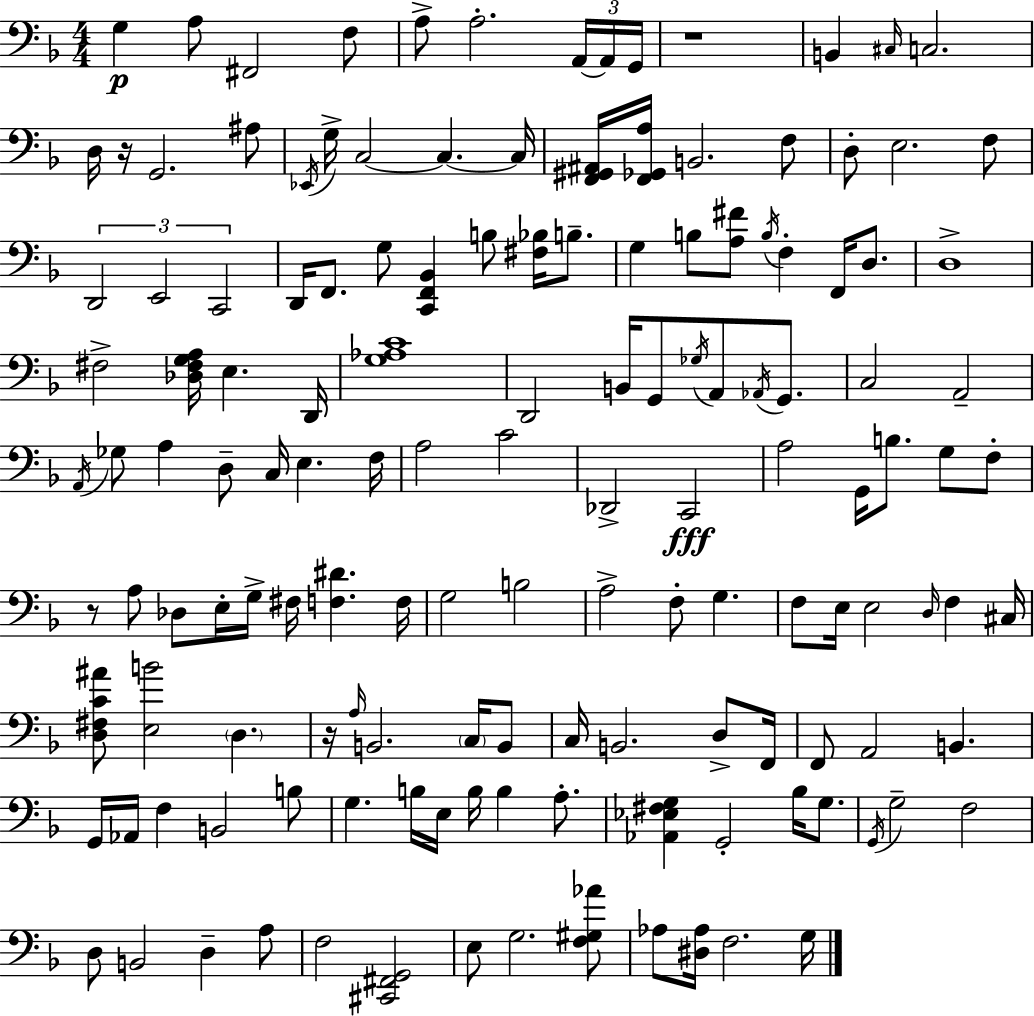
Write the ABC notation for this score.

X:1
T:
M:4/4
L:1/8
K:Dm clef=bass
!p!G,2 A, ^F,,4 =F, | !accent!A, .A,6 (3A,,/2- A,,/2 G,,/2 | z8 | =B,,2 {^C,/2} =C,6 |
D,/2 z/2 G,,6 ^A, | {/_E,,/2} !accent!G,/2 C,4- C,3- C,/2 | [F,,^G,,^A,,]/2 [F,,_G,,=A,]/2 =B,,6 F, | .D, E,6 F, |
(3D,,4 E,,4 C,,4 | D,,/2 F,,3/2 G, [C,,F,,B,,]2 =B, [^F,_B,]/2 !tenuto!=B,3/2 | G,2 =B, [A,^F] {/=B,/2} .=F,2 =F,,/2 D,3/2 | !accent!D,8 |
!accent!^F,4 [_D,^F,G,A,]/2 E,3 =D,,/2 | [G,_A,C]8 | D,,4 =B,,/2 G,, {/_G,/2} A,, {/_A,,/2} =G,,3/2 | C,4 !tenuto!A,,4 |
{/A,,/2} _G, A,2 !tenuto!D, C,/2 E,3 F,/2 | A,4 C4 | !accent!_D,,4 !fff!C,,4 | A,4 G,,/2 =B,3/2 G, .F, |
z A, _D, .E,/2 !accent!G,/2 ^F,/2 [=F,^D]3 =F,/2 | G,4 =B,4 | !accent!A,4 .F, G,3 | F, E,/2 E,4 {D,/2} F,2 ^C,/2 |
[D,^F,C^A] [E,=B]4 D,3 | z/2 {A,/2} =B,,6 C,/2 =B,, | C,/2 =B,,6 !accent!D, F,,/2 | F,, A,,4 =B,,3 |
G,,/2 _A,,/2 F,2 =B,,4 =B, | G,3 =B,/2 E,/2 =B,/2 =B,2 .A,3/2 | [_A,,_E,^F,G,]2 .G,,4 B,/2 G,3/2 | {/G,,/2} !tenuto!G,4 F,4 |
D, =B,,4 !tenuto!D,2 A, | F,4 [^C,,^F,,G,,]4 | E, G,6 [F,^G,_A] | _A, [^D,_A,]/2 F,6 G,/2 |]